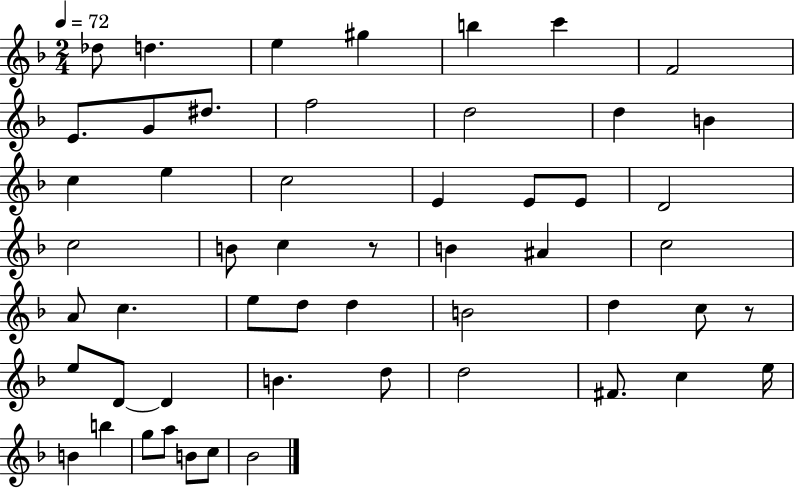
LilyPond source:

{
  \clef treble
  \numericTimeSignature
  \time 2/4
  \key f \major
  \tempo 4 = 72
  des''8 d''4. | e''4 gis''4 | b''4 c'''4 | f'2 | \break e'8. g'8 dis''8. | f''2 | d''2 | d''4 b'4 | \break c''4 e''4 | c''2 | e'4 e'8 e'8 | d'2 | \break c''2 | b'8 c''4 r8 | b'4 ais'4 | c''2 | \break a'8 c''4. | e''8 d''8 d''4 | b'2 | d''4 c''8 r8 | \break e''8 d'8~ d'4 | b'4. d''8 | d''2 | fis'8. c''4 e''16 | \break b'4 b''4 | g''8 a''8 b'8 c''8 | bes'2 | \bar "|."
}